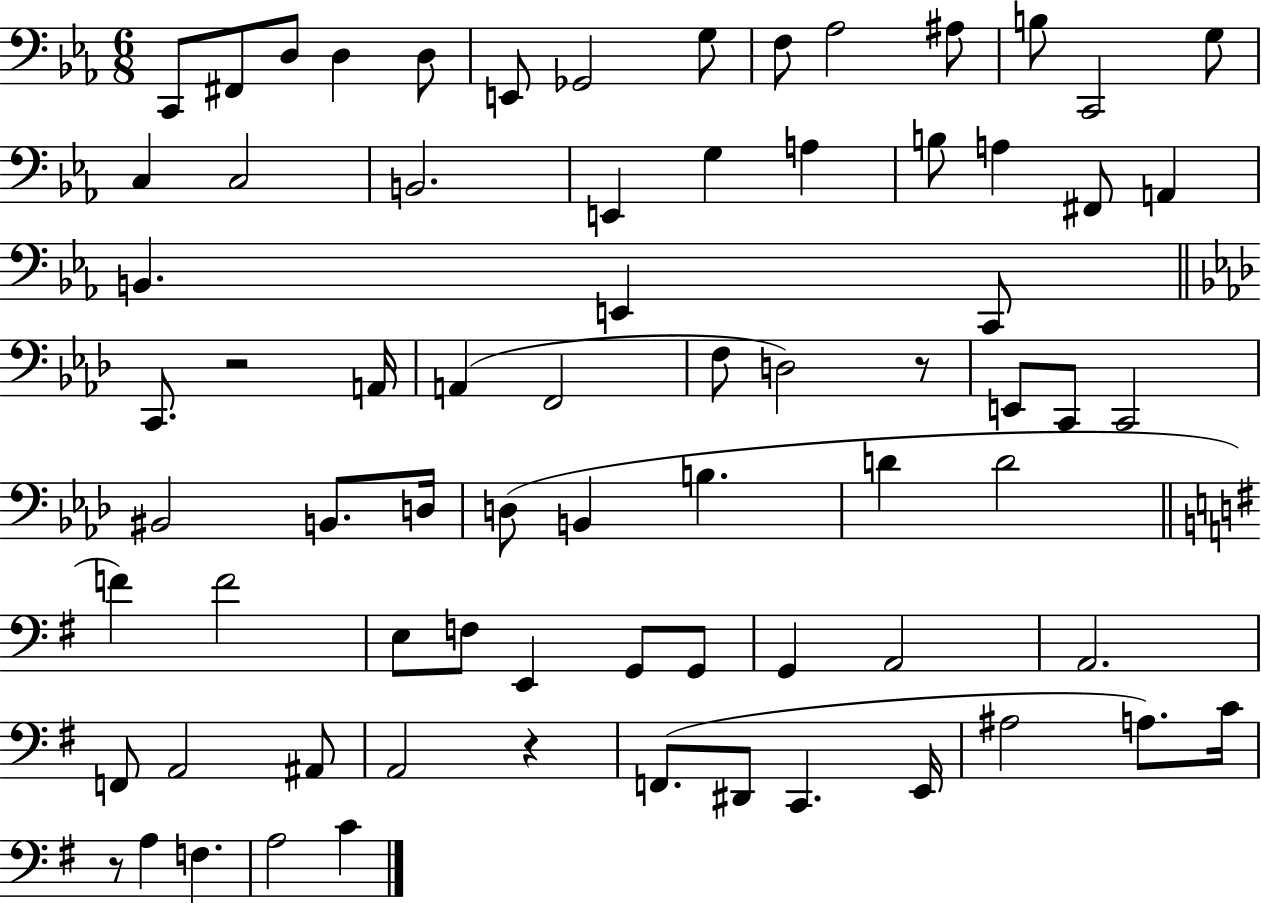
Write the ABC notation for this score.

X:1
T:
M:6/8
L:1/8
K:Eb clef=bass
C,, ^F,, D, D,2 D, | =E,, _G,,4 =G, | F, A,4 ^A, | =B, C,,4 G, |
C,2 C,4 | =B,,6 | =E,,2 G,2 =A,2 | =B, =A,2 ^F,, =A,,2 |
=B,,3 =E,,2 C,, ||
K:Ab clef=bass
C,,3/2 z4 =A,,/2 | (=A,,2 F,,4 | F, =D,4) z | =E,, C,, C,,4 |
^B,,4 =B,,3/2 =D,/2 | (=D, =B,,2 =B,3 | =D2 =D4 ||
K:G clef=bass
=F2) =F4 | E, =F, E,,2 G,, G,, | G,,2 A,,4 | A,,6 |
=F,, A,,4 ^A,, | A,,4 z2 | (=F,,3/2 ^D,, C,,3 E,,/2 | ^A,4 =A,3/2) C/2 |
z A,2 =F,3 | A,4 C2 |]